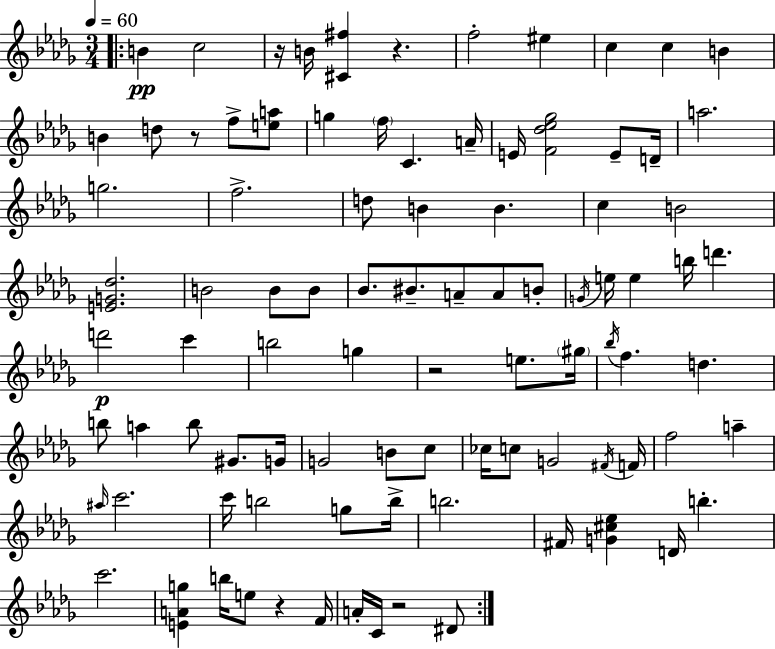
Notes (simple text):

B4/q C5/h R/s B4/s [C#4,F#5]/q R/q. F5/h E#5/q C5/q C5/q B4/q B4/q D5/e R/e F5/e [E5,A5]/e G5/q F5/s C4/q. A4/s E4/s [F4,Db5,Eb5,Gb5]/h E4/e D4/s A5/h. G5/h. F5/h. D5/e B4/q B4/q. C5/q B4/h [E4,G4,Db5]/h. B4/h B4/e B4/e Bb4/e. B#4/e. A4/e A4/e B4/e {G4/s} E5/s E5/q B5/s D6/q. D6/h C6/q B5/h G5/q R/h E5/e. G#5/s {Bb5/s} F5/q. D5/q. B5/e A5/q B5/e G#4/e. G4/s G4/h B4/e C5/e Cb5/s C5/e G4/h {F#4/s} F4/s F5/h A5/q {A#5/s} C6/h. C6/s B5/h G5/e B5/s B5/h. F#4/s [G4,C#5,Eb5]/q D4/s B5/q. C6/h. [E4,A4,G5]/q B5/s E5/e R/q F4/s A4/s C4/s R/h D#4/e